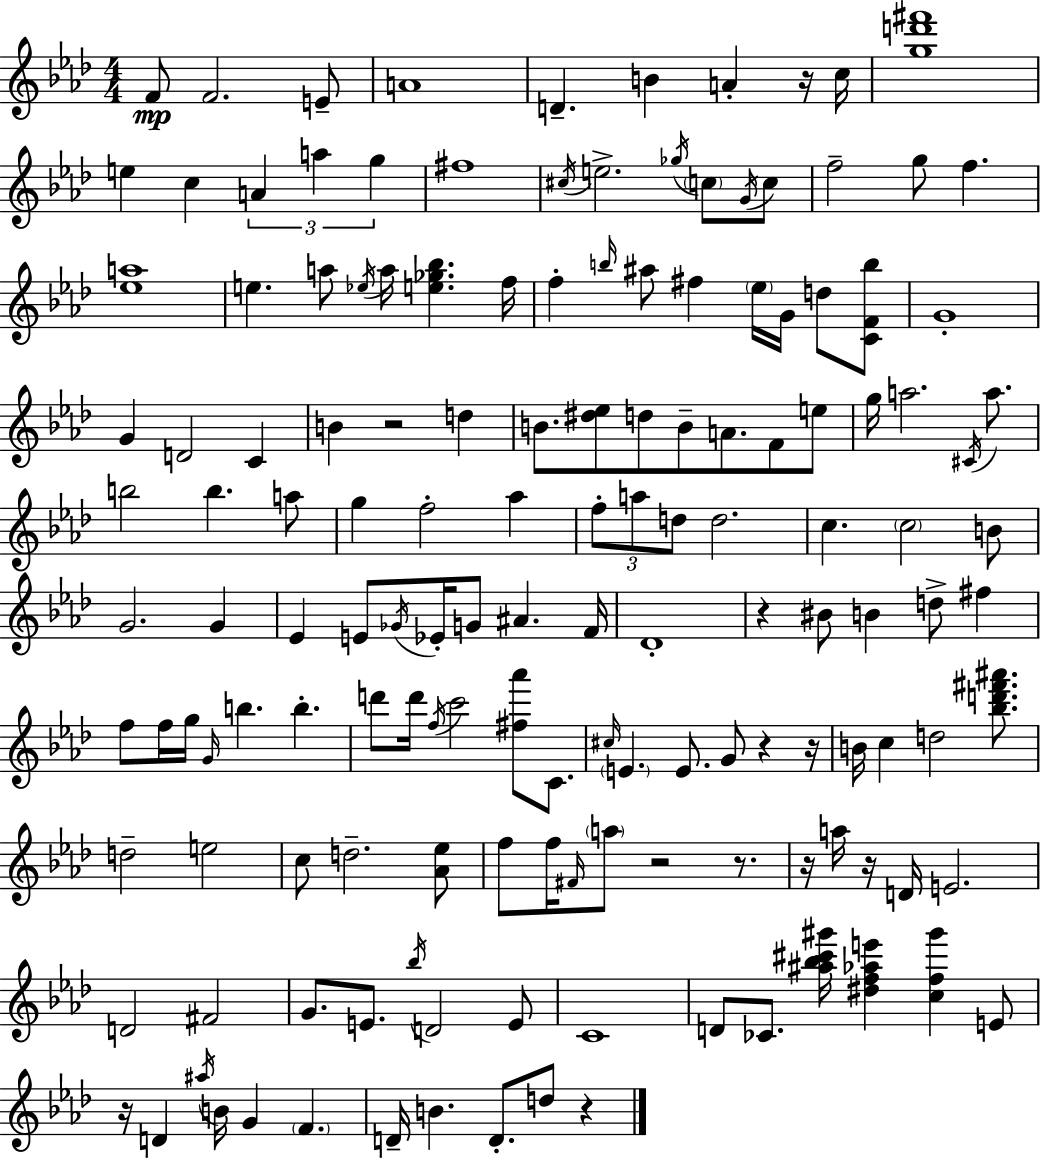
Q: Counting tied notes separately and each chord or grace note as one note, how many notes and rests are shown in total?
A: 149